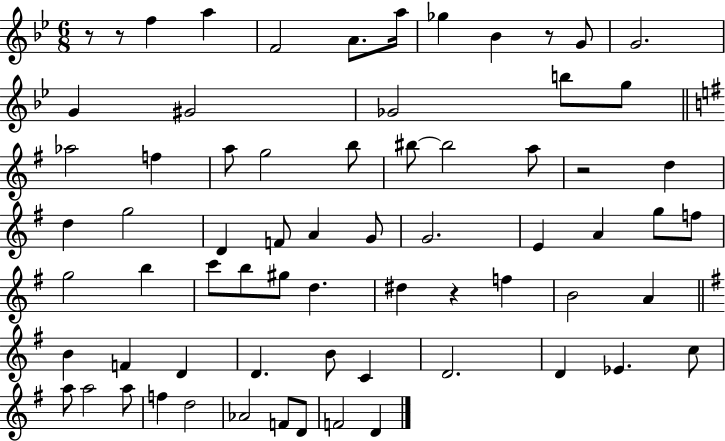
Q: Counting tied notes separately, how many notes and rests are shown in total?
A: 69